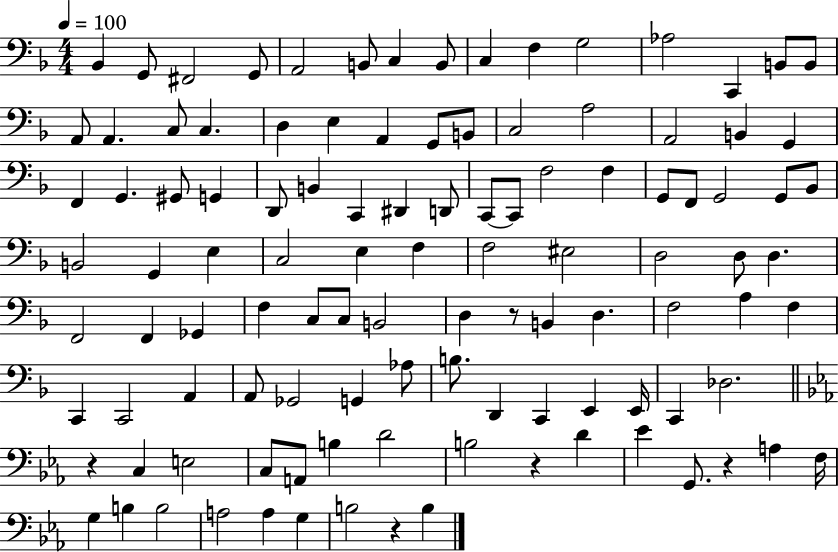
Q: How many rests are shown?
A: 5